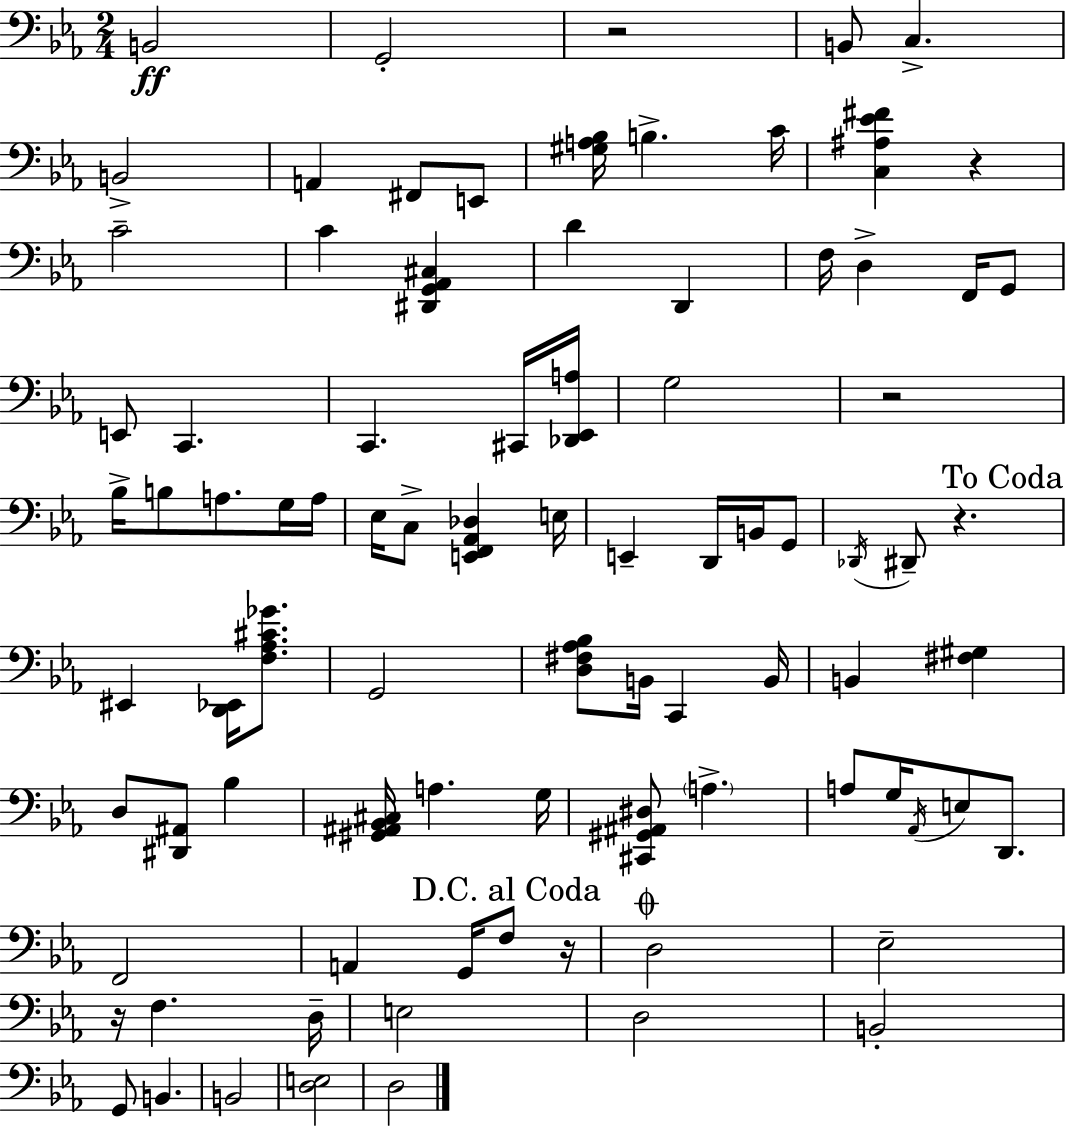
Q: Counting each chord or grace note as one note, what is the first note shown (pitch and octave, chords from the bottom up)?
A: B2